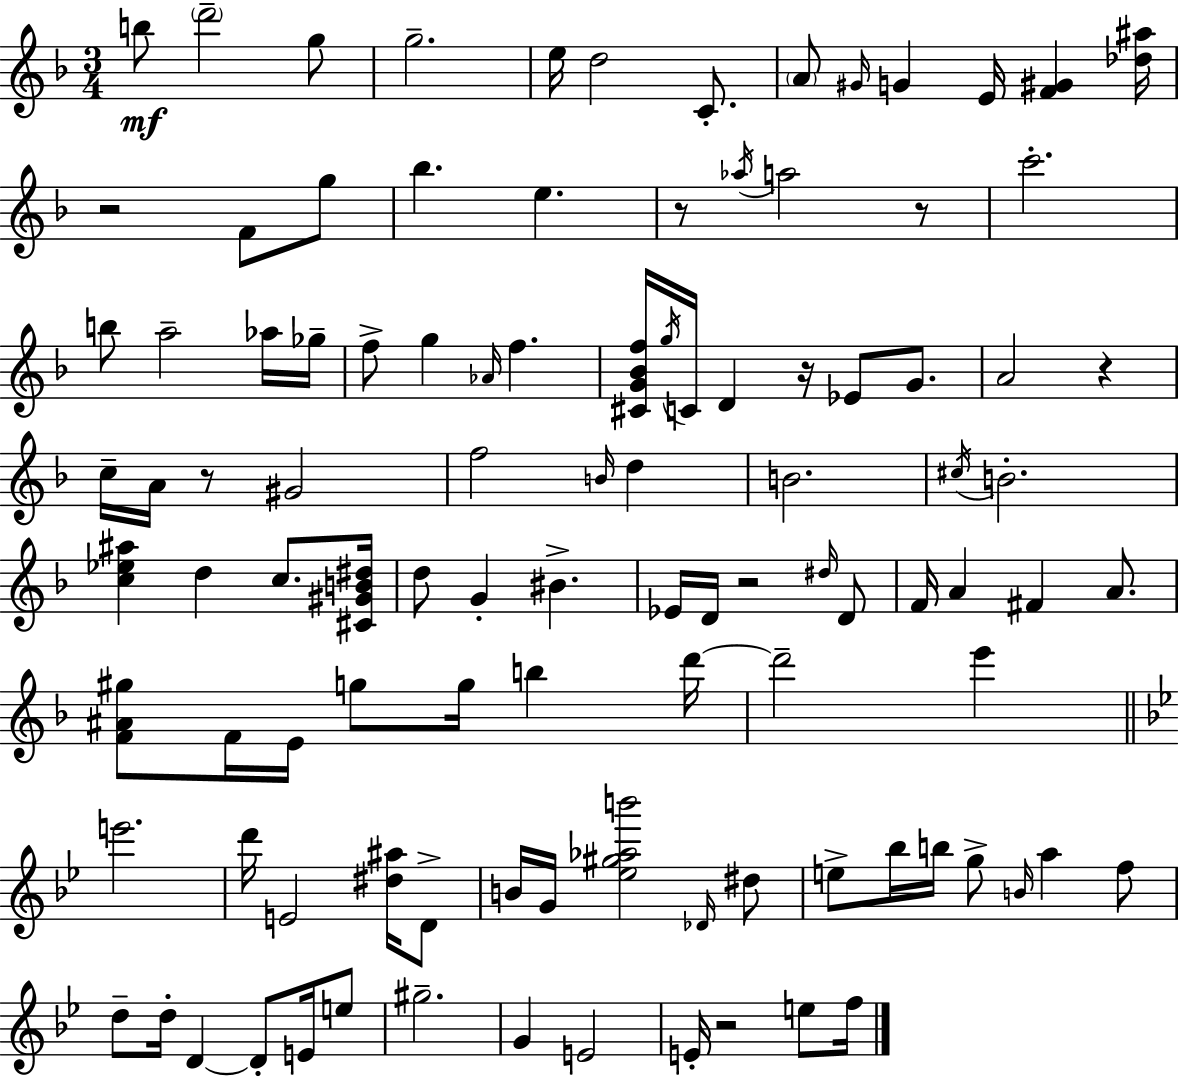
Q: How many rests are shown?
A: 8